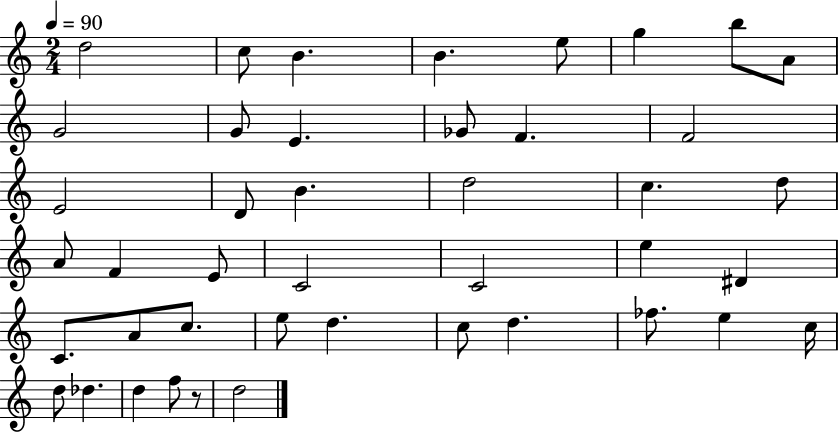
{
  \clef treble
  \numericTimeSignature
  \time 2/4
  \key c \major
  \tempo 4 = 90
  d''2 | c''8 b'4. | b'4. e''8 | g''4 b''8 a'8 | \break g'2 | g'8 e'4. | ges'8 f'4. | f'2 | \break e'2 | d'8 b'4. | d''2 | c''4. d''8 | \break a'8 f'4 e'8 | c'2 | c'2 | e''4 dis'4 | \break c'8. a'8 c''8. | e''8 d''4. | c''8 d''4. | fes''8. e''4 c''16 | \break d''8 des''4. | d''4 f''8 r8 | d''2 | \bar "|."
}